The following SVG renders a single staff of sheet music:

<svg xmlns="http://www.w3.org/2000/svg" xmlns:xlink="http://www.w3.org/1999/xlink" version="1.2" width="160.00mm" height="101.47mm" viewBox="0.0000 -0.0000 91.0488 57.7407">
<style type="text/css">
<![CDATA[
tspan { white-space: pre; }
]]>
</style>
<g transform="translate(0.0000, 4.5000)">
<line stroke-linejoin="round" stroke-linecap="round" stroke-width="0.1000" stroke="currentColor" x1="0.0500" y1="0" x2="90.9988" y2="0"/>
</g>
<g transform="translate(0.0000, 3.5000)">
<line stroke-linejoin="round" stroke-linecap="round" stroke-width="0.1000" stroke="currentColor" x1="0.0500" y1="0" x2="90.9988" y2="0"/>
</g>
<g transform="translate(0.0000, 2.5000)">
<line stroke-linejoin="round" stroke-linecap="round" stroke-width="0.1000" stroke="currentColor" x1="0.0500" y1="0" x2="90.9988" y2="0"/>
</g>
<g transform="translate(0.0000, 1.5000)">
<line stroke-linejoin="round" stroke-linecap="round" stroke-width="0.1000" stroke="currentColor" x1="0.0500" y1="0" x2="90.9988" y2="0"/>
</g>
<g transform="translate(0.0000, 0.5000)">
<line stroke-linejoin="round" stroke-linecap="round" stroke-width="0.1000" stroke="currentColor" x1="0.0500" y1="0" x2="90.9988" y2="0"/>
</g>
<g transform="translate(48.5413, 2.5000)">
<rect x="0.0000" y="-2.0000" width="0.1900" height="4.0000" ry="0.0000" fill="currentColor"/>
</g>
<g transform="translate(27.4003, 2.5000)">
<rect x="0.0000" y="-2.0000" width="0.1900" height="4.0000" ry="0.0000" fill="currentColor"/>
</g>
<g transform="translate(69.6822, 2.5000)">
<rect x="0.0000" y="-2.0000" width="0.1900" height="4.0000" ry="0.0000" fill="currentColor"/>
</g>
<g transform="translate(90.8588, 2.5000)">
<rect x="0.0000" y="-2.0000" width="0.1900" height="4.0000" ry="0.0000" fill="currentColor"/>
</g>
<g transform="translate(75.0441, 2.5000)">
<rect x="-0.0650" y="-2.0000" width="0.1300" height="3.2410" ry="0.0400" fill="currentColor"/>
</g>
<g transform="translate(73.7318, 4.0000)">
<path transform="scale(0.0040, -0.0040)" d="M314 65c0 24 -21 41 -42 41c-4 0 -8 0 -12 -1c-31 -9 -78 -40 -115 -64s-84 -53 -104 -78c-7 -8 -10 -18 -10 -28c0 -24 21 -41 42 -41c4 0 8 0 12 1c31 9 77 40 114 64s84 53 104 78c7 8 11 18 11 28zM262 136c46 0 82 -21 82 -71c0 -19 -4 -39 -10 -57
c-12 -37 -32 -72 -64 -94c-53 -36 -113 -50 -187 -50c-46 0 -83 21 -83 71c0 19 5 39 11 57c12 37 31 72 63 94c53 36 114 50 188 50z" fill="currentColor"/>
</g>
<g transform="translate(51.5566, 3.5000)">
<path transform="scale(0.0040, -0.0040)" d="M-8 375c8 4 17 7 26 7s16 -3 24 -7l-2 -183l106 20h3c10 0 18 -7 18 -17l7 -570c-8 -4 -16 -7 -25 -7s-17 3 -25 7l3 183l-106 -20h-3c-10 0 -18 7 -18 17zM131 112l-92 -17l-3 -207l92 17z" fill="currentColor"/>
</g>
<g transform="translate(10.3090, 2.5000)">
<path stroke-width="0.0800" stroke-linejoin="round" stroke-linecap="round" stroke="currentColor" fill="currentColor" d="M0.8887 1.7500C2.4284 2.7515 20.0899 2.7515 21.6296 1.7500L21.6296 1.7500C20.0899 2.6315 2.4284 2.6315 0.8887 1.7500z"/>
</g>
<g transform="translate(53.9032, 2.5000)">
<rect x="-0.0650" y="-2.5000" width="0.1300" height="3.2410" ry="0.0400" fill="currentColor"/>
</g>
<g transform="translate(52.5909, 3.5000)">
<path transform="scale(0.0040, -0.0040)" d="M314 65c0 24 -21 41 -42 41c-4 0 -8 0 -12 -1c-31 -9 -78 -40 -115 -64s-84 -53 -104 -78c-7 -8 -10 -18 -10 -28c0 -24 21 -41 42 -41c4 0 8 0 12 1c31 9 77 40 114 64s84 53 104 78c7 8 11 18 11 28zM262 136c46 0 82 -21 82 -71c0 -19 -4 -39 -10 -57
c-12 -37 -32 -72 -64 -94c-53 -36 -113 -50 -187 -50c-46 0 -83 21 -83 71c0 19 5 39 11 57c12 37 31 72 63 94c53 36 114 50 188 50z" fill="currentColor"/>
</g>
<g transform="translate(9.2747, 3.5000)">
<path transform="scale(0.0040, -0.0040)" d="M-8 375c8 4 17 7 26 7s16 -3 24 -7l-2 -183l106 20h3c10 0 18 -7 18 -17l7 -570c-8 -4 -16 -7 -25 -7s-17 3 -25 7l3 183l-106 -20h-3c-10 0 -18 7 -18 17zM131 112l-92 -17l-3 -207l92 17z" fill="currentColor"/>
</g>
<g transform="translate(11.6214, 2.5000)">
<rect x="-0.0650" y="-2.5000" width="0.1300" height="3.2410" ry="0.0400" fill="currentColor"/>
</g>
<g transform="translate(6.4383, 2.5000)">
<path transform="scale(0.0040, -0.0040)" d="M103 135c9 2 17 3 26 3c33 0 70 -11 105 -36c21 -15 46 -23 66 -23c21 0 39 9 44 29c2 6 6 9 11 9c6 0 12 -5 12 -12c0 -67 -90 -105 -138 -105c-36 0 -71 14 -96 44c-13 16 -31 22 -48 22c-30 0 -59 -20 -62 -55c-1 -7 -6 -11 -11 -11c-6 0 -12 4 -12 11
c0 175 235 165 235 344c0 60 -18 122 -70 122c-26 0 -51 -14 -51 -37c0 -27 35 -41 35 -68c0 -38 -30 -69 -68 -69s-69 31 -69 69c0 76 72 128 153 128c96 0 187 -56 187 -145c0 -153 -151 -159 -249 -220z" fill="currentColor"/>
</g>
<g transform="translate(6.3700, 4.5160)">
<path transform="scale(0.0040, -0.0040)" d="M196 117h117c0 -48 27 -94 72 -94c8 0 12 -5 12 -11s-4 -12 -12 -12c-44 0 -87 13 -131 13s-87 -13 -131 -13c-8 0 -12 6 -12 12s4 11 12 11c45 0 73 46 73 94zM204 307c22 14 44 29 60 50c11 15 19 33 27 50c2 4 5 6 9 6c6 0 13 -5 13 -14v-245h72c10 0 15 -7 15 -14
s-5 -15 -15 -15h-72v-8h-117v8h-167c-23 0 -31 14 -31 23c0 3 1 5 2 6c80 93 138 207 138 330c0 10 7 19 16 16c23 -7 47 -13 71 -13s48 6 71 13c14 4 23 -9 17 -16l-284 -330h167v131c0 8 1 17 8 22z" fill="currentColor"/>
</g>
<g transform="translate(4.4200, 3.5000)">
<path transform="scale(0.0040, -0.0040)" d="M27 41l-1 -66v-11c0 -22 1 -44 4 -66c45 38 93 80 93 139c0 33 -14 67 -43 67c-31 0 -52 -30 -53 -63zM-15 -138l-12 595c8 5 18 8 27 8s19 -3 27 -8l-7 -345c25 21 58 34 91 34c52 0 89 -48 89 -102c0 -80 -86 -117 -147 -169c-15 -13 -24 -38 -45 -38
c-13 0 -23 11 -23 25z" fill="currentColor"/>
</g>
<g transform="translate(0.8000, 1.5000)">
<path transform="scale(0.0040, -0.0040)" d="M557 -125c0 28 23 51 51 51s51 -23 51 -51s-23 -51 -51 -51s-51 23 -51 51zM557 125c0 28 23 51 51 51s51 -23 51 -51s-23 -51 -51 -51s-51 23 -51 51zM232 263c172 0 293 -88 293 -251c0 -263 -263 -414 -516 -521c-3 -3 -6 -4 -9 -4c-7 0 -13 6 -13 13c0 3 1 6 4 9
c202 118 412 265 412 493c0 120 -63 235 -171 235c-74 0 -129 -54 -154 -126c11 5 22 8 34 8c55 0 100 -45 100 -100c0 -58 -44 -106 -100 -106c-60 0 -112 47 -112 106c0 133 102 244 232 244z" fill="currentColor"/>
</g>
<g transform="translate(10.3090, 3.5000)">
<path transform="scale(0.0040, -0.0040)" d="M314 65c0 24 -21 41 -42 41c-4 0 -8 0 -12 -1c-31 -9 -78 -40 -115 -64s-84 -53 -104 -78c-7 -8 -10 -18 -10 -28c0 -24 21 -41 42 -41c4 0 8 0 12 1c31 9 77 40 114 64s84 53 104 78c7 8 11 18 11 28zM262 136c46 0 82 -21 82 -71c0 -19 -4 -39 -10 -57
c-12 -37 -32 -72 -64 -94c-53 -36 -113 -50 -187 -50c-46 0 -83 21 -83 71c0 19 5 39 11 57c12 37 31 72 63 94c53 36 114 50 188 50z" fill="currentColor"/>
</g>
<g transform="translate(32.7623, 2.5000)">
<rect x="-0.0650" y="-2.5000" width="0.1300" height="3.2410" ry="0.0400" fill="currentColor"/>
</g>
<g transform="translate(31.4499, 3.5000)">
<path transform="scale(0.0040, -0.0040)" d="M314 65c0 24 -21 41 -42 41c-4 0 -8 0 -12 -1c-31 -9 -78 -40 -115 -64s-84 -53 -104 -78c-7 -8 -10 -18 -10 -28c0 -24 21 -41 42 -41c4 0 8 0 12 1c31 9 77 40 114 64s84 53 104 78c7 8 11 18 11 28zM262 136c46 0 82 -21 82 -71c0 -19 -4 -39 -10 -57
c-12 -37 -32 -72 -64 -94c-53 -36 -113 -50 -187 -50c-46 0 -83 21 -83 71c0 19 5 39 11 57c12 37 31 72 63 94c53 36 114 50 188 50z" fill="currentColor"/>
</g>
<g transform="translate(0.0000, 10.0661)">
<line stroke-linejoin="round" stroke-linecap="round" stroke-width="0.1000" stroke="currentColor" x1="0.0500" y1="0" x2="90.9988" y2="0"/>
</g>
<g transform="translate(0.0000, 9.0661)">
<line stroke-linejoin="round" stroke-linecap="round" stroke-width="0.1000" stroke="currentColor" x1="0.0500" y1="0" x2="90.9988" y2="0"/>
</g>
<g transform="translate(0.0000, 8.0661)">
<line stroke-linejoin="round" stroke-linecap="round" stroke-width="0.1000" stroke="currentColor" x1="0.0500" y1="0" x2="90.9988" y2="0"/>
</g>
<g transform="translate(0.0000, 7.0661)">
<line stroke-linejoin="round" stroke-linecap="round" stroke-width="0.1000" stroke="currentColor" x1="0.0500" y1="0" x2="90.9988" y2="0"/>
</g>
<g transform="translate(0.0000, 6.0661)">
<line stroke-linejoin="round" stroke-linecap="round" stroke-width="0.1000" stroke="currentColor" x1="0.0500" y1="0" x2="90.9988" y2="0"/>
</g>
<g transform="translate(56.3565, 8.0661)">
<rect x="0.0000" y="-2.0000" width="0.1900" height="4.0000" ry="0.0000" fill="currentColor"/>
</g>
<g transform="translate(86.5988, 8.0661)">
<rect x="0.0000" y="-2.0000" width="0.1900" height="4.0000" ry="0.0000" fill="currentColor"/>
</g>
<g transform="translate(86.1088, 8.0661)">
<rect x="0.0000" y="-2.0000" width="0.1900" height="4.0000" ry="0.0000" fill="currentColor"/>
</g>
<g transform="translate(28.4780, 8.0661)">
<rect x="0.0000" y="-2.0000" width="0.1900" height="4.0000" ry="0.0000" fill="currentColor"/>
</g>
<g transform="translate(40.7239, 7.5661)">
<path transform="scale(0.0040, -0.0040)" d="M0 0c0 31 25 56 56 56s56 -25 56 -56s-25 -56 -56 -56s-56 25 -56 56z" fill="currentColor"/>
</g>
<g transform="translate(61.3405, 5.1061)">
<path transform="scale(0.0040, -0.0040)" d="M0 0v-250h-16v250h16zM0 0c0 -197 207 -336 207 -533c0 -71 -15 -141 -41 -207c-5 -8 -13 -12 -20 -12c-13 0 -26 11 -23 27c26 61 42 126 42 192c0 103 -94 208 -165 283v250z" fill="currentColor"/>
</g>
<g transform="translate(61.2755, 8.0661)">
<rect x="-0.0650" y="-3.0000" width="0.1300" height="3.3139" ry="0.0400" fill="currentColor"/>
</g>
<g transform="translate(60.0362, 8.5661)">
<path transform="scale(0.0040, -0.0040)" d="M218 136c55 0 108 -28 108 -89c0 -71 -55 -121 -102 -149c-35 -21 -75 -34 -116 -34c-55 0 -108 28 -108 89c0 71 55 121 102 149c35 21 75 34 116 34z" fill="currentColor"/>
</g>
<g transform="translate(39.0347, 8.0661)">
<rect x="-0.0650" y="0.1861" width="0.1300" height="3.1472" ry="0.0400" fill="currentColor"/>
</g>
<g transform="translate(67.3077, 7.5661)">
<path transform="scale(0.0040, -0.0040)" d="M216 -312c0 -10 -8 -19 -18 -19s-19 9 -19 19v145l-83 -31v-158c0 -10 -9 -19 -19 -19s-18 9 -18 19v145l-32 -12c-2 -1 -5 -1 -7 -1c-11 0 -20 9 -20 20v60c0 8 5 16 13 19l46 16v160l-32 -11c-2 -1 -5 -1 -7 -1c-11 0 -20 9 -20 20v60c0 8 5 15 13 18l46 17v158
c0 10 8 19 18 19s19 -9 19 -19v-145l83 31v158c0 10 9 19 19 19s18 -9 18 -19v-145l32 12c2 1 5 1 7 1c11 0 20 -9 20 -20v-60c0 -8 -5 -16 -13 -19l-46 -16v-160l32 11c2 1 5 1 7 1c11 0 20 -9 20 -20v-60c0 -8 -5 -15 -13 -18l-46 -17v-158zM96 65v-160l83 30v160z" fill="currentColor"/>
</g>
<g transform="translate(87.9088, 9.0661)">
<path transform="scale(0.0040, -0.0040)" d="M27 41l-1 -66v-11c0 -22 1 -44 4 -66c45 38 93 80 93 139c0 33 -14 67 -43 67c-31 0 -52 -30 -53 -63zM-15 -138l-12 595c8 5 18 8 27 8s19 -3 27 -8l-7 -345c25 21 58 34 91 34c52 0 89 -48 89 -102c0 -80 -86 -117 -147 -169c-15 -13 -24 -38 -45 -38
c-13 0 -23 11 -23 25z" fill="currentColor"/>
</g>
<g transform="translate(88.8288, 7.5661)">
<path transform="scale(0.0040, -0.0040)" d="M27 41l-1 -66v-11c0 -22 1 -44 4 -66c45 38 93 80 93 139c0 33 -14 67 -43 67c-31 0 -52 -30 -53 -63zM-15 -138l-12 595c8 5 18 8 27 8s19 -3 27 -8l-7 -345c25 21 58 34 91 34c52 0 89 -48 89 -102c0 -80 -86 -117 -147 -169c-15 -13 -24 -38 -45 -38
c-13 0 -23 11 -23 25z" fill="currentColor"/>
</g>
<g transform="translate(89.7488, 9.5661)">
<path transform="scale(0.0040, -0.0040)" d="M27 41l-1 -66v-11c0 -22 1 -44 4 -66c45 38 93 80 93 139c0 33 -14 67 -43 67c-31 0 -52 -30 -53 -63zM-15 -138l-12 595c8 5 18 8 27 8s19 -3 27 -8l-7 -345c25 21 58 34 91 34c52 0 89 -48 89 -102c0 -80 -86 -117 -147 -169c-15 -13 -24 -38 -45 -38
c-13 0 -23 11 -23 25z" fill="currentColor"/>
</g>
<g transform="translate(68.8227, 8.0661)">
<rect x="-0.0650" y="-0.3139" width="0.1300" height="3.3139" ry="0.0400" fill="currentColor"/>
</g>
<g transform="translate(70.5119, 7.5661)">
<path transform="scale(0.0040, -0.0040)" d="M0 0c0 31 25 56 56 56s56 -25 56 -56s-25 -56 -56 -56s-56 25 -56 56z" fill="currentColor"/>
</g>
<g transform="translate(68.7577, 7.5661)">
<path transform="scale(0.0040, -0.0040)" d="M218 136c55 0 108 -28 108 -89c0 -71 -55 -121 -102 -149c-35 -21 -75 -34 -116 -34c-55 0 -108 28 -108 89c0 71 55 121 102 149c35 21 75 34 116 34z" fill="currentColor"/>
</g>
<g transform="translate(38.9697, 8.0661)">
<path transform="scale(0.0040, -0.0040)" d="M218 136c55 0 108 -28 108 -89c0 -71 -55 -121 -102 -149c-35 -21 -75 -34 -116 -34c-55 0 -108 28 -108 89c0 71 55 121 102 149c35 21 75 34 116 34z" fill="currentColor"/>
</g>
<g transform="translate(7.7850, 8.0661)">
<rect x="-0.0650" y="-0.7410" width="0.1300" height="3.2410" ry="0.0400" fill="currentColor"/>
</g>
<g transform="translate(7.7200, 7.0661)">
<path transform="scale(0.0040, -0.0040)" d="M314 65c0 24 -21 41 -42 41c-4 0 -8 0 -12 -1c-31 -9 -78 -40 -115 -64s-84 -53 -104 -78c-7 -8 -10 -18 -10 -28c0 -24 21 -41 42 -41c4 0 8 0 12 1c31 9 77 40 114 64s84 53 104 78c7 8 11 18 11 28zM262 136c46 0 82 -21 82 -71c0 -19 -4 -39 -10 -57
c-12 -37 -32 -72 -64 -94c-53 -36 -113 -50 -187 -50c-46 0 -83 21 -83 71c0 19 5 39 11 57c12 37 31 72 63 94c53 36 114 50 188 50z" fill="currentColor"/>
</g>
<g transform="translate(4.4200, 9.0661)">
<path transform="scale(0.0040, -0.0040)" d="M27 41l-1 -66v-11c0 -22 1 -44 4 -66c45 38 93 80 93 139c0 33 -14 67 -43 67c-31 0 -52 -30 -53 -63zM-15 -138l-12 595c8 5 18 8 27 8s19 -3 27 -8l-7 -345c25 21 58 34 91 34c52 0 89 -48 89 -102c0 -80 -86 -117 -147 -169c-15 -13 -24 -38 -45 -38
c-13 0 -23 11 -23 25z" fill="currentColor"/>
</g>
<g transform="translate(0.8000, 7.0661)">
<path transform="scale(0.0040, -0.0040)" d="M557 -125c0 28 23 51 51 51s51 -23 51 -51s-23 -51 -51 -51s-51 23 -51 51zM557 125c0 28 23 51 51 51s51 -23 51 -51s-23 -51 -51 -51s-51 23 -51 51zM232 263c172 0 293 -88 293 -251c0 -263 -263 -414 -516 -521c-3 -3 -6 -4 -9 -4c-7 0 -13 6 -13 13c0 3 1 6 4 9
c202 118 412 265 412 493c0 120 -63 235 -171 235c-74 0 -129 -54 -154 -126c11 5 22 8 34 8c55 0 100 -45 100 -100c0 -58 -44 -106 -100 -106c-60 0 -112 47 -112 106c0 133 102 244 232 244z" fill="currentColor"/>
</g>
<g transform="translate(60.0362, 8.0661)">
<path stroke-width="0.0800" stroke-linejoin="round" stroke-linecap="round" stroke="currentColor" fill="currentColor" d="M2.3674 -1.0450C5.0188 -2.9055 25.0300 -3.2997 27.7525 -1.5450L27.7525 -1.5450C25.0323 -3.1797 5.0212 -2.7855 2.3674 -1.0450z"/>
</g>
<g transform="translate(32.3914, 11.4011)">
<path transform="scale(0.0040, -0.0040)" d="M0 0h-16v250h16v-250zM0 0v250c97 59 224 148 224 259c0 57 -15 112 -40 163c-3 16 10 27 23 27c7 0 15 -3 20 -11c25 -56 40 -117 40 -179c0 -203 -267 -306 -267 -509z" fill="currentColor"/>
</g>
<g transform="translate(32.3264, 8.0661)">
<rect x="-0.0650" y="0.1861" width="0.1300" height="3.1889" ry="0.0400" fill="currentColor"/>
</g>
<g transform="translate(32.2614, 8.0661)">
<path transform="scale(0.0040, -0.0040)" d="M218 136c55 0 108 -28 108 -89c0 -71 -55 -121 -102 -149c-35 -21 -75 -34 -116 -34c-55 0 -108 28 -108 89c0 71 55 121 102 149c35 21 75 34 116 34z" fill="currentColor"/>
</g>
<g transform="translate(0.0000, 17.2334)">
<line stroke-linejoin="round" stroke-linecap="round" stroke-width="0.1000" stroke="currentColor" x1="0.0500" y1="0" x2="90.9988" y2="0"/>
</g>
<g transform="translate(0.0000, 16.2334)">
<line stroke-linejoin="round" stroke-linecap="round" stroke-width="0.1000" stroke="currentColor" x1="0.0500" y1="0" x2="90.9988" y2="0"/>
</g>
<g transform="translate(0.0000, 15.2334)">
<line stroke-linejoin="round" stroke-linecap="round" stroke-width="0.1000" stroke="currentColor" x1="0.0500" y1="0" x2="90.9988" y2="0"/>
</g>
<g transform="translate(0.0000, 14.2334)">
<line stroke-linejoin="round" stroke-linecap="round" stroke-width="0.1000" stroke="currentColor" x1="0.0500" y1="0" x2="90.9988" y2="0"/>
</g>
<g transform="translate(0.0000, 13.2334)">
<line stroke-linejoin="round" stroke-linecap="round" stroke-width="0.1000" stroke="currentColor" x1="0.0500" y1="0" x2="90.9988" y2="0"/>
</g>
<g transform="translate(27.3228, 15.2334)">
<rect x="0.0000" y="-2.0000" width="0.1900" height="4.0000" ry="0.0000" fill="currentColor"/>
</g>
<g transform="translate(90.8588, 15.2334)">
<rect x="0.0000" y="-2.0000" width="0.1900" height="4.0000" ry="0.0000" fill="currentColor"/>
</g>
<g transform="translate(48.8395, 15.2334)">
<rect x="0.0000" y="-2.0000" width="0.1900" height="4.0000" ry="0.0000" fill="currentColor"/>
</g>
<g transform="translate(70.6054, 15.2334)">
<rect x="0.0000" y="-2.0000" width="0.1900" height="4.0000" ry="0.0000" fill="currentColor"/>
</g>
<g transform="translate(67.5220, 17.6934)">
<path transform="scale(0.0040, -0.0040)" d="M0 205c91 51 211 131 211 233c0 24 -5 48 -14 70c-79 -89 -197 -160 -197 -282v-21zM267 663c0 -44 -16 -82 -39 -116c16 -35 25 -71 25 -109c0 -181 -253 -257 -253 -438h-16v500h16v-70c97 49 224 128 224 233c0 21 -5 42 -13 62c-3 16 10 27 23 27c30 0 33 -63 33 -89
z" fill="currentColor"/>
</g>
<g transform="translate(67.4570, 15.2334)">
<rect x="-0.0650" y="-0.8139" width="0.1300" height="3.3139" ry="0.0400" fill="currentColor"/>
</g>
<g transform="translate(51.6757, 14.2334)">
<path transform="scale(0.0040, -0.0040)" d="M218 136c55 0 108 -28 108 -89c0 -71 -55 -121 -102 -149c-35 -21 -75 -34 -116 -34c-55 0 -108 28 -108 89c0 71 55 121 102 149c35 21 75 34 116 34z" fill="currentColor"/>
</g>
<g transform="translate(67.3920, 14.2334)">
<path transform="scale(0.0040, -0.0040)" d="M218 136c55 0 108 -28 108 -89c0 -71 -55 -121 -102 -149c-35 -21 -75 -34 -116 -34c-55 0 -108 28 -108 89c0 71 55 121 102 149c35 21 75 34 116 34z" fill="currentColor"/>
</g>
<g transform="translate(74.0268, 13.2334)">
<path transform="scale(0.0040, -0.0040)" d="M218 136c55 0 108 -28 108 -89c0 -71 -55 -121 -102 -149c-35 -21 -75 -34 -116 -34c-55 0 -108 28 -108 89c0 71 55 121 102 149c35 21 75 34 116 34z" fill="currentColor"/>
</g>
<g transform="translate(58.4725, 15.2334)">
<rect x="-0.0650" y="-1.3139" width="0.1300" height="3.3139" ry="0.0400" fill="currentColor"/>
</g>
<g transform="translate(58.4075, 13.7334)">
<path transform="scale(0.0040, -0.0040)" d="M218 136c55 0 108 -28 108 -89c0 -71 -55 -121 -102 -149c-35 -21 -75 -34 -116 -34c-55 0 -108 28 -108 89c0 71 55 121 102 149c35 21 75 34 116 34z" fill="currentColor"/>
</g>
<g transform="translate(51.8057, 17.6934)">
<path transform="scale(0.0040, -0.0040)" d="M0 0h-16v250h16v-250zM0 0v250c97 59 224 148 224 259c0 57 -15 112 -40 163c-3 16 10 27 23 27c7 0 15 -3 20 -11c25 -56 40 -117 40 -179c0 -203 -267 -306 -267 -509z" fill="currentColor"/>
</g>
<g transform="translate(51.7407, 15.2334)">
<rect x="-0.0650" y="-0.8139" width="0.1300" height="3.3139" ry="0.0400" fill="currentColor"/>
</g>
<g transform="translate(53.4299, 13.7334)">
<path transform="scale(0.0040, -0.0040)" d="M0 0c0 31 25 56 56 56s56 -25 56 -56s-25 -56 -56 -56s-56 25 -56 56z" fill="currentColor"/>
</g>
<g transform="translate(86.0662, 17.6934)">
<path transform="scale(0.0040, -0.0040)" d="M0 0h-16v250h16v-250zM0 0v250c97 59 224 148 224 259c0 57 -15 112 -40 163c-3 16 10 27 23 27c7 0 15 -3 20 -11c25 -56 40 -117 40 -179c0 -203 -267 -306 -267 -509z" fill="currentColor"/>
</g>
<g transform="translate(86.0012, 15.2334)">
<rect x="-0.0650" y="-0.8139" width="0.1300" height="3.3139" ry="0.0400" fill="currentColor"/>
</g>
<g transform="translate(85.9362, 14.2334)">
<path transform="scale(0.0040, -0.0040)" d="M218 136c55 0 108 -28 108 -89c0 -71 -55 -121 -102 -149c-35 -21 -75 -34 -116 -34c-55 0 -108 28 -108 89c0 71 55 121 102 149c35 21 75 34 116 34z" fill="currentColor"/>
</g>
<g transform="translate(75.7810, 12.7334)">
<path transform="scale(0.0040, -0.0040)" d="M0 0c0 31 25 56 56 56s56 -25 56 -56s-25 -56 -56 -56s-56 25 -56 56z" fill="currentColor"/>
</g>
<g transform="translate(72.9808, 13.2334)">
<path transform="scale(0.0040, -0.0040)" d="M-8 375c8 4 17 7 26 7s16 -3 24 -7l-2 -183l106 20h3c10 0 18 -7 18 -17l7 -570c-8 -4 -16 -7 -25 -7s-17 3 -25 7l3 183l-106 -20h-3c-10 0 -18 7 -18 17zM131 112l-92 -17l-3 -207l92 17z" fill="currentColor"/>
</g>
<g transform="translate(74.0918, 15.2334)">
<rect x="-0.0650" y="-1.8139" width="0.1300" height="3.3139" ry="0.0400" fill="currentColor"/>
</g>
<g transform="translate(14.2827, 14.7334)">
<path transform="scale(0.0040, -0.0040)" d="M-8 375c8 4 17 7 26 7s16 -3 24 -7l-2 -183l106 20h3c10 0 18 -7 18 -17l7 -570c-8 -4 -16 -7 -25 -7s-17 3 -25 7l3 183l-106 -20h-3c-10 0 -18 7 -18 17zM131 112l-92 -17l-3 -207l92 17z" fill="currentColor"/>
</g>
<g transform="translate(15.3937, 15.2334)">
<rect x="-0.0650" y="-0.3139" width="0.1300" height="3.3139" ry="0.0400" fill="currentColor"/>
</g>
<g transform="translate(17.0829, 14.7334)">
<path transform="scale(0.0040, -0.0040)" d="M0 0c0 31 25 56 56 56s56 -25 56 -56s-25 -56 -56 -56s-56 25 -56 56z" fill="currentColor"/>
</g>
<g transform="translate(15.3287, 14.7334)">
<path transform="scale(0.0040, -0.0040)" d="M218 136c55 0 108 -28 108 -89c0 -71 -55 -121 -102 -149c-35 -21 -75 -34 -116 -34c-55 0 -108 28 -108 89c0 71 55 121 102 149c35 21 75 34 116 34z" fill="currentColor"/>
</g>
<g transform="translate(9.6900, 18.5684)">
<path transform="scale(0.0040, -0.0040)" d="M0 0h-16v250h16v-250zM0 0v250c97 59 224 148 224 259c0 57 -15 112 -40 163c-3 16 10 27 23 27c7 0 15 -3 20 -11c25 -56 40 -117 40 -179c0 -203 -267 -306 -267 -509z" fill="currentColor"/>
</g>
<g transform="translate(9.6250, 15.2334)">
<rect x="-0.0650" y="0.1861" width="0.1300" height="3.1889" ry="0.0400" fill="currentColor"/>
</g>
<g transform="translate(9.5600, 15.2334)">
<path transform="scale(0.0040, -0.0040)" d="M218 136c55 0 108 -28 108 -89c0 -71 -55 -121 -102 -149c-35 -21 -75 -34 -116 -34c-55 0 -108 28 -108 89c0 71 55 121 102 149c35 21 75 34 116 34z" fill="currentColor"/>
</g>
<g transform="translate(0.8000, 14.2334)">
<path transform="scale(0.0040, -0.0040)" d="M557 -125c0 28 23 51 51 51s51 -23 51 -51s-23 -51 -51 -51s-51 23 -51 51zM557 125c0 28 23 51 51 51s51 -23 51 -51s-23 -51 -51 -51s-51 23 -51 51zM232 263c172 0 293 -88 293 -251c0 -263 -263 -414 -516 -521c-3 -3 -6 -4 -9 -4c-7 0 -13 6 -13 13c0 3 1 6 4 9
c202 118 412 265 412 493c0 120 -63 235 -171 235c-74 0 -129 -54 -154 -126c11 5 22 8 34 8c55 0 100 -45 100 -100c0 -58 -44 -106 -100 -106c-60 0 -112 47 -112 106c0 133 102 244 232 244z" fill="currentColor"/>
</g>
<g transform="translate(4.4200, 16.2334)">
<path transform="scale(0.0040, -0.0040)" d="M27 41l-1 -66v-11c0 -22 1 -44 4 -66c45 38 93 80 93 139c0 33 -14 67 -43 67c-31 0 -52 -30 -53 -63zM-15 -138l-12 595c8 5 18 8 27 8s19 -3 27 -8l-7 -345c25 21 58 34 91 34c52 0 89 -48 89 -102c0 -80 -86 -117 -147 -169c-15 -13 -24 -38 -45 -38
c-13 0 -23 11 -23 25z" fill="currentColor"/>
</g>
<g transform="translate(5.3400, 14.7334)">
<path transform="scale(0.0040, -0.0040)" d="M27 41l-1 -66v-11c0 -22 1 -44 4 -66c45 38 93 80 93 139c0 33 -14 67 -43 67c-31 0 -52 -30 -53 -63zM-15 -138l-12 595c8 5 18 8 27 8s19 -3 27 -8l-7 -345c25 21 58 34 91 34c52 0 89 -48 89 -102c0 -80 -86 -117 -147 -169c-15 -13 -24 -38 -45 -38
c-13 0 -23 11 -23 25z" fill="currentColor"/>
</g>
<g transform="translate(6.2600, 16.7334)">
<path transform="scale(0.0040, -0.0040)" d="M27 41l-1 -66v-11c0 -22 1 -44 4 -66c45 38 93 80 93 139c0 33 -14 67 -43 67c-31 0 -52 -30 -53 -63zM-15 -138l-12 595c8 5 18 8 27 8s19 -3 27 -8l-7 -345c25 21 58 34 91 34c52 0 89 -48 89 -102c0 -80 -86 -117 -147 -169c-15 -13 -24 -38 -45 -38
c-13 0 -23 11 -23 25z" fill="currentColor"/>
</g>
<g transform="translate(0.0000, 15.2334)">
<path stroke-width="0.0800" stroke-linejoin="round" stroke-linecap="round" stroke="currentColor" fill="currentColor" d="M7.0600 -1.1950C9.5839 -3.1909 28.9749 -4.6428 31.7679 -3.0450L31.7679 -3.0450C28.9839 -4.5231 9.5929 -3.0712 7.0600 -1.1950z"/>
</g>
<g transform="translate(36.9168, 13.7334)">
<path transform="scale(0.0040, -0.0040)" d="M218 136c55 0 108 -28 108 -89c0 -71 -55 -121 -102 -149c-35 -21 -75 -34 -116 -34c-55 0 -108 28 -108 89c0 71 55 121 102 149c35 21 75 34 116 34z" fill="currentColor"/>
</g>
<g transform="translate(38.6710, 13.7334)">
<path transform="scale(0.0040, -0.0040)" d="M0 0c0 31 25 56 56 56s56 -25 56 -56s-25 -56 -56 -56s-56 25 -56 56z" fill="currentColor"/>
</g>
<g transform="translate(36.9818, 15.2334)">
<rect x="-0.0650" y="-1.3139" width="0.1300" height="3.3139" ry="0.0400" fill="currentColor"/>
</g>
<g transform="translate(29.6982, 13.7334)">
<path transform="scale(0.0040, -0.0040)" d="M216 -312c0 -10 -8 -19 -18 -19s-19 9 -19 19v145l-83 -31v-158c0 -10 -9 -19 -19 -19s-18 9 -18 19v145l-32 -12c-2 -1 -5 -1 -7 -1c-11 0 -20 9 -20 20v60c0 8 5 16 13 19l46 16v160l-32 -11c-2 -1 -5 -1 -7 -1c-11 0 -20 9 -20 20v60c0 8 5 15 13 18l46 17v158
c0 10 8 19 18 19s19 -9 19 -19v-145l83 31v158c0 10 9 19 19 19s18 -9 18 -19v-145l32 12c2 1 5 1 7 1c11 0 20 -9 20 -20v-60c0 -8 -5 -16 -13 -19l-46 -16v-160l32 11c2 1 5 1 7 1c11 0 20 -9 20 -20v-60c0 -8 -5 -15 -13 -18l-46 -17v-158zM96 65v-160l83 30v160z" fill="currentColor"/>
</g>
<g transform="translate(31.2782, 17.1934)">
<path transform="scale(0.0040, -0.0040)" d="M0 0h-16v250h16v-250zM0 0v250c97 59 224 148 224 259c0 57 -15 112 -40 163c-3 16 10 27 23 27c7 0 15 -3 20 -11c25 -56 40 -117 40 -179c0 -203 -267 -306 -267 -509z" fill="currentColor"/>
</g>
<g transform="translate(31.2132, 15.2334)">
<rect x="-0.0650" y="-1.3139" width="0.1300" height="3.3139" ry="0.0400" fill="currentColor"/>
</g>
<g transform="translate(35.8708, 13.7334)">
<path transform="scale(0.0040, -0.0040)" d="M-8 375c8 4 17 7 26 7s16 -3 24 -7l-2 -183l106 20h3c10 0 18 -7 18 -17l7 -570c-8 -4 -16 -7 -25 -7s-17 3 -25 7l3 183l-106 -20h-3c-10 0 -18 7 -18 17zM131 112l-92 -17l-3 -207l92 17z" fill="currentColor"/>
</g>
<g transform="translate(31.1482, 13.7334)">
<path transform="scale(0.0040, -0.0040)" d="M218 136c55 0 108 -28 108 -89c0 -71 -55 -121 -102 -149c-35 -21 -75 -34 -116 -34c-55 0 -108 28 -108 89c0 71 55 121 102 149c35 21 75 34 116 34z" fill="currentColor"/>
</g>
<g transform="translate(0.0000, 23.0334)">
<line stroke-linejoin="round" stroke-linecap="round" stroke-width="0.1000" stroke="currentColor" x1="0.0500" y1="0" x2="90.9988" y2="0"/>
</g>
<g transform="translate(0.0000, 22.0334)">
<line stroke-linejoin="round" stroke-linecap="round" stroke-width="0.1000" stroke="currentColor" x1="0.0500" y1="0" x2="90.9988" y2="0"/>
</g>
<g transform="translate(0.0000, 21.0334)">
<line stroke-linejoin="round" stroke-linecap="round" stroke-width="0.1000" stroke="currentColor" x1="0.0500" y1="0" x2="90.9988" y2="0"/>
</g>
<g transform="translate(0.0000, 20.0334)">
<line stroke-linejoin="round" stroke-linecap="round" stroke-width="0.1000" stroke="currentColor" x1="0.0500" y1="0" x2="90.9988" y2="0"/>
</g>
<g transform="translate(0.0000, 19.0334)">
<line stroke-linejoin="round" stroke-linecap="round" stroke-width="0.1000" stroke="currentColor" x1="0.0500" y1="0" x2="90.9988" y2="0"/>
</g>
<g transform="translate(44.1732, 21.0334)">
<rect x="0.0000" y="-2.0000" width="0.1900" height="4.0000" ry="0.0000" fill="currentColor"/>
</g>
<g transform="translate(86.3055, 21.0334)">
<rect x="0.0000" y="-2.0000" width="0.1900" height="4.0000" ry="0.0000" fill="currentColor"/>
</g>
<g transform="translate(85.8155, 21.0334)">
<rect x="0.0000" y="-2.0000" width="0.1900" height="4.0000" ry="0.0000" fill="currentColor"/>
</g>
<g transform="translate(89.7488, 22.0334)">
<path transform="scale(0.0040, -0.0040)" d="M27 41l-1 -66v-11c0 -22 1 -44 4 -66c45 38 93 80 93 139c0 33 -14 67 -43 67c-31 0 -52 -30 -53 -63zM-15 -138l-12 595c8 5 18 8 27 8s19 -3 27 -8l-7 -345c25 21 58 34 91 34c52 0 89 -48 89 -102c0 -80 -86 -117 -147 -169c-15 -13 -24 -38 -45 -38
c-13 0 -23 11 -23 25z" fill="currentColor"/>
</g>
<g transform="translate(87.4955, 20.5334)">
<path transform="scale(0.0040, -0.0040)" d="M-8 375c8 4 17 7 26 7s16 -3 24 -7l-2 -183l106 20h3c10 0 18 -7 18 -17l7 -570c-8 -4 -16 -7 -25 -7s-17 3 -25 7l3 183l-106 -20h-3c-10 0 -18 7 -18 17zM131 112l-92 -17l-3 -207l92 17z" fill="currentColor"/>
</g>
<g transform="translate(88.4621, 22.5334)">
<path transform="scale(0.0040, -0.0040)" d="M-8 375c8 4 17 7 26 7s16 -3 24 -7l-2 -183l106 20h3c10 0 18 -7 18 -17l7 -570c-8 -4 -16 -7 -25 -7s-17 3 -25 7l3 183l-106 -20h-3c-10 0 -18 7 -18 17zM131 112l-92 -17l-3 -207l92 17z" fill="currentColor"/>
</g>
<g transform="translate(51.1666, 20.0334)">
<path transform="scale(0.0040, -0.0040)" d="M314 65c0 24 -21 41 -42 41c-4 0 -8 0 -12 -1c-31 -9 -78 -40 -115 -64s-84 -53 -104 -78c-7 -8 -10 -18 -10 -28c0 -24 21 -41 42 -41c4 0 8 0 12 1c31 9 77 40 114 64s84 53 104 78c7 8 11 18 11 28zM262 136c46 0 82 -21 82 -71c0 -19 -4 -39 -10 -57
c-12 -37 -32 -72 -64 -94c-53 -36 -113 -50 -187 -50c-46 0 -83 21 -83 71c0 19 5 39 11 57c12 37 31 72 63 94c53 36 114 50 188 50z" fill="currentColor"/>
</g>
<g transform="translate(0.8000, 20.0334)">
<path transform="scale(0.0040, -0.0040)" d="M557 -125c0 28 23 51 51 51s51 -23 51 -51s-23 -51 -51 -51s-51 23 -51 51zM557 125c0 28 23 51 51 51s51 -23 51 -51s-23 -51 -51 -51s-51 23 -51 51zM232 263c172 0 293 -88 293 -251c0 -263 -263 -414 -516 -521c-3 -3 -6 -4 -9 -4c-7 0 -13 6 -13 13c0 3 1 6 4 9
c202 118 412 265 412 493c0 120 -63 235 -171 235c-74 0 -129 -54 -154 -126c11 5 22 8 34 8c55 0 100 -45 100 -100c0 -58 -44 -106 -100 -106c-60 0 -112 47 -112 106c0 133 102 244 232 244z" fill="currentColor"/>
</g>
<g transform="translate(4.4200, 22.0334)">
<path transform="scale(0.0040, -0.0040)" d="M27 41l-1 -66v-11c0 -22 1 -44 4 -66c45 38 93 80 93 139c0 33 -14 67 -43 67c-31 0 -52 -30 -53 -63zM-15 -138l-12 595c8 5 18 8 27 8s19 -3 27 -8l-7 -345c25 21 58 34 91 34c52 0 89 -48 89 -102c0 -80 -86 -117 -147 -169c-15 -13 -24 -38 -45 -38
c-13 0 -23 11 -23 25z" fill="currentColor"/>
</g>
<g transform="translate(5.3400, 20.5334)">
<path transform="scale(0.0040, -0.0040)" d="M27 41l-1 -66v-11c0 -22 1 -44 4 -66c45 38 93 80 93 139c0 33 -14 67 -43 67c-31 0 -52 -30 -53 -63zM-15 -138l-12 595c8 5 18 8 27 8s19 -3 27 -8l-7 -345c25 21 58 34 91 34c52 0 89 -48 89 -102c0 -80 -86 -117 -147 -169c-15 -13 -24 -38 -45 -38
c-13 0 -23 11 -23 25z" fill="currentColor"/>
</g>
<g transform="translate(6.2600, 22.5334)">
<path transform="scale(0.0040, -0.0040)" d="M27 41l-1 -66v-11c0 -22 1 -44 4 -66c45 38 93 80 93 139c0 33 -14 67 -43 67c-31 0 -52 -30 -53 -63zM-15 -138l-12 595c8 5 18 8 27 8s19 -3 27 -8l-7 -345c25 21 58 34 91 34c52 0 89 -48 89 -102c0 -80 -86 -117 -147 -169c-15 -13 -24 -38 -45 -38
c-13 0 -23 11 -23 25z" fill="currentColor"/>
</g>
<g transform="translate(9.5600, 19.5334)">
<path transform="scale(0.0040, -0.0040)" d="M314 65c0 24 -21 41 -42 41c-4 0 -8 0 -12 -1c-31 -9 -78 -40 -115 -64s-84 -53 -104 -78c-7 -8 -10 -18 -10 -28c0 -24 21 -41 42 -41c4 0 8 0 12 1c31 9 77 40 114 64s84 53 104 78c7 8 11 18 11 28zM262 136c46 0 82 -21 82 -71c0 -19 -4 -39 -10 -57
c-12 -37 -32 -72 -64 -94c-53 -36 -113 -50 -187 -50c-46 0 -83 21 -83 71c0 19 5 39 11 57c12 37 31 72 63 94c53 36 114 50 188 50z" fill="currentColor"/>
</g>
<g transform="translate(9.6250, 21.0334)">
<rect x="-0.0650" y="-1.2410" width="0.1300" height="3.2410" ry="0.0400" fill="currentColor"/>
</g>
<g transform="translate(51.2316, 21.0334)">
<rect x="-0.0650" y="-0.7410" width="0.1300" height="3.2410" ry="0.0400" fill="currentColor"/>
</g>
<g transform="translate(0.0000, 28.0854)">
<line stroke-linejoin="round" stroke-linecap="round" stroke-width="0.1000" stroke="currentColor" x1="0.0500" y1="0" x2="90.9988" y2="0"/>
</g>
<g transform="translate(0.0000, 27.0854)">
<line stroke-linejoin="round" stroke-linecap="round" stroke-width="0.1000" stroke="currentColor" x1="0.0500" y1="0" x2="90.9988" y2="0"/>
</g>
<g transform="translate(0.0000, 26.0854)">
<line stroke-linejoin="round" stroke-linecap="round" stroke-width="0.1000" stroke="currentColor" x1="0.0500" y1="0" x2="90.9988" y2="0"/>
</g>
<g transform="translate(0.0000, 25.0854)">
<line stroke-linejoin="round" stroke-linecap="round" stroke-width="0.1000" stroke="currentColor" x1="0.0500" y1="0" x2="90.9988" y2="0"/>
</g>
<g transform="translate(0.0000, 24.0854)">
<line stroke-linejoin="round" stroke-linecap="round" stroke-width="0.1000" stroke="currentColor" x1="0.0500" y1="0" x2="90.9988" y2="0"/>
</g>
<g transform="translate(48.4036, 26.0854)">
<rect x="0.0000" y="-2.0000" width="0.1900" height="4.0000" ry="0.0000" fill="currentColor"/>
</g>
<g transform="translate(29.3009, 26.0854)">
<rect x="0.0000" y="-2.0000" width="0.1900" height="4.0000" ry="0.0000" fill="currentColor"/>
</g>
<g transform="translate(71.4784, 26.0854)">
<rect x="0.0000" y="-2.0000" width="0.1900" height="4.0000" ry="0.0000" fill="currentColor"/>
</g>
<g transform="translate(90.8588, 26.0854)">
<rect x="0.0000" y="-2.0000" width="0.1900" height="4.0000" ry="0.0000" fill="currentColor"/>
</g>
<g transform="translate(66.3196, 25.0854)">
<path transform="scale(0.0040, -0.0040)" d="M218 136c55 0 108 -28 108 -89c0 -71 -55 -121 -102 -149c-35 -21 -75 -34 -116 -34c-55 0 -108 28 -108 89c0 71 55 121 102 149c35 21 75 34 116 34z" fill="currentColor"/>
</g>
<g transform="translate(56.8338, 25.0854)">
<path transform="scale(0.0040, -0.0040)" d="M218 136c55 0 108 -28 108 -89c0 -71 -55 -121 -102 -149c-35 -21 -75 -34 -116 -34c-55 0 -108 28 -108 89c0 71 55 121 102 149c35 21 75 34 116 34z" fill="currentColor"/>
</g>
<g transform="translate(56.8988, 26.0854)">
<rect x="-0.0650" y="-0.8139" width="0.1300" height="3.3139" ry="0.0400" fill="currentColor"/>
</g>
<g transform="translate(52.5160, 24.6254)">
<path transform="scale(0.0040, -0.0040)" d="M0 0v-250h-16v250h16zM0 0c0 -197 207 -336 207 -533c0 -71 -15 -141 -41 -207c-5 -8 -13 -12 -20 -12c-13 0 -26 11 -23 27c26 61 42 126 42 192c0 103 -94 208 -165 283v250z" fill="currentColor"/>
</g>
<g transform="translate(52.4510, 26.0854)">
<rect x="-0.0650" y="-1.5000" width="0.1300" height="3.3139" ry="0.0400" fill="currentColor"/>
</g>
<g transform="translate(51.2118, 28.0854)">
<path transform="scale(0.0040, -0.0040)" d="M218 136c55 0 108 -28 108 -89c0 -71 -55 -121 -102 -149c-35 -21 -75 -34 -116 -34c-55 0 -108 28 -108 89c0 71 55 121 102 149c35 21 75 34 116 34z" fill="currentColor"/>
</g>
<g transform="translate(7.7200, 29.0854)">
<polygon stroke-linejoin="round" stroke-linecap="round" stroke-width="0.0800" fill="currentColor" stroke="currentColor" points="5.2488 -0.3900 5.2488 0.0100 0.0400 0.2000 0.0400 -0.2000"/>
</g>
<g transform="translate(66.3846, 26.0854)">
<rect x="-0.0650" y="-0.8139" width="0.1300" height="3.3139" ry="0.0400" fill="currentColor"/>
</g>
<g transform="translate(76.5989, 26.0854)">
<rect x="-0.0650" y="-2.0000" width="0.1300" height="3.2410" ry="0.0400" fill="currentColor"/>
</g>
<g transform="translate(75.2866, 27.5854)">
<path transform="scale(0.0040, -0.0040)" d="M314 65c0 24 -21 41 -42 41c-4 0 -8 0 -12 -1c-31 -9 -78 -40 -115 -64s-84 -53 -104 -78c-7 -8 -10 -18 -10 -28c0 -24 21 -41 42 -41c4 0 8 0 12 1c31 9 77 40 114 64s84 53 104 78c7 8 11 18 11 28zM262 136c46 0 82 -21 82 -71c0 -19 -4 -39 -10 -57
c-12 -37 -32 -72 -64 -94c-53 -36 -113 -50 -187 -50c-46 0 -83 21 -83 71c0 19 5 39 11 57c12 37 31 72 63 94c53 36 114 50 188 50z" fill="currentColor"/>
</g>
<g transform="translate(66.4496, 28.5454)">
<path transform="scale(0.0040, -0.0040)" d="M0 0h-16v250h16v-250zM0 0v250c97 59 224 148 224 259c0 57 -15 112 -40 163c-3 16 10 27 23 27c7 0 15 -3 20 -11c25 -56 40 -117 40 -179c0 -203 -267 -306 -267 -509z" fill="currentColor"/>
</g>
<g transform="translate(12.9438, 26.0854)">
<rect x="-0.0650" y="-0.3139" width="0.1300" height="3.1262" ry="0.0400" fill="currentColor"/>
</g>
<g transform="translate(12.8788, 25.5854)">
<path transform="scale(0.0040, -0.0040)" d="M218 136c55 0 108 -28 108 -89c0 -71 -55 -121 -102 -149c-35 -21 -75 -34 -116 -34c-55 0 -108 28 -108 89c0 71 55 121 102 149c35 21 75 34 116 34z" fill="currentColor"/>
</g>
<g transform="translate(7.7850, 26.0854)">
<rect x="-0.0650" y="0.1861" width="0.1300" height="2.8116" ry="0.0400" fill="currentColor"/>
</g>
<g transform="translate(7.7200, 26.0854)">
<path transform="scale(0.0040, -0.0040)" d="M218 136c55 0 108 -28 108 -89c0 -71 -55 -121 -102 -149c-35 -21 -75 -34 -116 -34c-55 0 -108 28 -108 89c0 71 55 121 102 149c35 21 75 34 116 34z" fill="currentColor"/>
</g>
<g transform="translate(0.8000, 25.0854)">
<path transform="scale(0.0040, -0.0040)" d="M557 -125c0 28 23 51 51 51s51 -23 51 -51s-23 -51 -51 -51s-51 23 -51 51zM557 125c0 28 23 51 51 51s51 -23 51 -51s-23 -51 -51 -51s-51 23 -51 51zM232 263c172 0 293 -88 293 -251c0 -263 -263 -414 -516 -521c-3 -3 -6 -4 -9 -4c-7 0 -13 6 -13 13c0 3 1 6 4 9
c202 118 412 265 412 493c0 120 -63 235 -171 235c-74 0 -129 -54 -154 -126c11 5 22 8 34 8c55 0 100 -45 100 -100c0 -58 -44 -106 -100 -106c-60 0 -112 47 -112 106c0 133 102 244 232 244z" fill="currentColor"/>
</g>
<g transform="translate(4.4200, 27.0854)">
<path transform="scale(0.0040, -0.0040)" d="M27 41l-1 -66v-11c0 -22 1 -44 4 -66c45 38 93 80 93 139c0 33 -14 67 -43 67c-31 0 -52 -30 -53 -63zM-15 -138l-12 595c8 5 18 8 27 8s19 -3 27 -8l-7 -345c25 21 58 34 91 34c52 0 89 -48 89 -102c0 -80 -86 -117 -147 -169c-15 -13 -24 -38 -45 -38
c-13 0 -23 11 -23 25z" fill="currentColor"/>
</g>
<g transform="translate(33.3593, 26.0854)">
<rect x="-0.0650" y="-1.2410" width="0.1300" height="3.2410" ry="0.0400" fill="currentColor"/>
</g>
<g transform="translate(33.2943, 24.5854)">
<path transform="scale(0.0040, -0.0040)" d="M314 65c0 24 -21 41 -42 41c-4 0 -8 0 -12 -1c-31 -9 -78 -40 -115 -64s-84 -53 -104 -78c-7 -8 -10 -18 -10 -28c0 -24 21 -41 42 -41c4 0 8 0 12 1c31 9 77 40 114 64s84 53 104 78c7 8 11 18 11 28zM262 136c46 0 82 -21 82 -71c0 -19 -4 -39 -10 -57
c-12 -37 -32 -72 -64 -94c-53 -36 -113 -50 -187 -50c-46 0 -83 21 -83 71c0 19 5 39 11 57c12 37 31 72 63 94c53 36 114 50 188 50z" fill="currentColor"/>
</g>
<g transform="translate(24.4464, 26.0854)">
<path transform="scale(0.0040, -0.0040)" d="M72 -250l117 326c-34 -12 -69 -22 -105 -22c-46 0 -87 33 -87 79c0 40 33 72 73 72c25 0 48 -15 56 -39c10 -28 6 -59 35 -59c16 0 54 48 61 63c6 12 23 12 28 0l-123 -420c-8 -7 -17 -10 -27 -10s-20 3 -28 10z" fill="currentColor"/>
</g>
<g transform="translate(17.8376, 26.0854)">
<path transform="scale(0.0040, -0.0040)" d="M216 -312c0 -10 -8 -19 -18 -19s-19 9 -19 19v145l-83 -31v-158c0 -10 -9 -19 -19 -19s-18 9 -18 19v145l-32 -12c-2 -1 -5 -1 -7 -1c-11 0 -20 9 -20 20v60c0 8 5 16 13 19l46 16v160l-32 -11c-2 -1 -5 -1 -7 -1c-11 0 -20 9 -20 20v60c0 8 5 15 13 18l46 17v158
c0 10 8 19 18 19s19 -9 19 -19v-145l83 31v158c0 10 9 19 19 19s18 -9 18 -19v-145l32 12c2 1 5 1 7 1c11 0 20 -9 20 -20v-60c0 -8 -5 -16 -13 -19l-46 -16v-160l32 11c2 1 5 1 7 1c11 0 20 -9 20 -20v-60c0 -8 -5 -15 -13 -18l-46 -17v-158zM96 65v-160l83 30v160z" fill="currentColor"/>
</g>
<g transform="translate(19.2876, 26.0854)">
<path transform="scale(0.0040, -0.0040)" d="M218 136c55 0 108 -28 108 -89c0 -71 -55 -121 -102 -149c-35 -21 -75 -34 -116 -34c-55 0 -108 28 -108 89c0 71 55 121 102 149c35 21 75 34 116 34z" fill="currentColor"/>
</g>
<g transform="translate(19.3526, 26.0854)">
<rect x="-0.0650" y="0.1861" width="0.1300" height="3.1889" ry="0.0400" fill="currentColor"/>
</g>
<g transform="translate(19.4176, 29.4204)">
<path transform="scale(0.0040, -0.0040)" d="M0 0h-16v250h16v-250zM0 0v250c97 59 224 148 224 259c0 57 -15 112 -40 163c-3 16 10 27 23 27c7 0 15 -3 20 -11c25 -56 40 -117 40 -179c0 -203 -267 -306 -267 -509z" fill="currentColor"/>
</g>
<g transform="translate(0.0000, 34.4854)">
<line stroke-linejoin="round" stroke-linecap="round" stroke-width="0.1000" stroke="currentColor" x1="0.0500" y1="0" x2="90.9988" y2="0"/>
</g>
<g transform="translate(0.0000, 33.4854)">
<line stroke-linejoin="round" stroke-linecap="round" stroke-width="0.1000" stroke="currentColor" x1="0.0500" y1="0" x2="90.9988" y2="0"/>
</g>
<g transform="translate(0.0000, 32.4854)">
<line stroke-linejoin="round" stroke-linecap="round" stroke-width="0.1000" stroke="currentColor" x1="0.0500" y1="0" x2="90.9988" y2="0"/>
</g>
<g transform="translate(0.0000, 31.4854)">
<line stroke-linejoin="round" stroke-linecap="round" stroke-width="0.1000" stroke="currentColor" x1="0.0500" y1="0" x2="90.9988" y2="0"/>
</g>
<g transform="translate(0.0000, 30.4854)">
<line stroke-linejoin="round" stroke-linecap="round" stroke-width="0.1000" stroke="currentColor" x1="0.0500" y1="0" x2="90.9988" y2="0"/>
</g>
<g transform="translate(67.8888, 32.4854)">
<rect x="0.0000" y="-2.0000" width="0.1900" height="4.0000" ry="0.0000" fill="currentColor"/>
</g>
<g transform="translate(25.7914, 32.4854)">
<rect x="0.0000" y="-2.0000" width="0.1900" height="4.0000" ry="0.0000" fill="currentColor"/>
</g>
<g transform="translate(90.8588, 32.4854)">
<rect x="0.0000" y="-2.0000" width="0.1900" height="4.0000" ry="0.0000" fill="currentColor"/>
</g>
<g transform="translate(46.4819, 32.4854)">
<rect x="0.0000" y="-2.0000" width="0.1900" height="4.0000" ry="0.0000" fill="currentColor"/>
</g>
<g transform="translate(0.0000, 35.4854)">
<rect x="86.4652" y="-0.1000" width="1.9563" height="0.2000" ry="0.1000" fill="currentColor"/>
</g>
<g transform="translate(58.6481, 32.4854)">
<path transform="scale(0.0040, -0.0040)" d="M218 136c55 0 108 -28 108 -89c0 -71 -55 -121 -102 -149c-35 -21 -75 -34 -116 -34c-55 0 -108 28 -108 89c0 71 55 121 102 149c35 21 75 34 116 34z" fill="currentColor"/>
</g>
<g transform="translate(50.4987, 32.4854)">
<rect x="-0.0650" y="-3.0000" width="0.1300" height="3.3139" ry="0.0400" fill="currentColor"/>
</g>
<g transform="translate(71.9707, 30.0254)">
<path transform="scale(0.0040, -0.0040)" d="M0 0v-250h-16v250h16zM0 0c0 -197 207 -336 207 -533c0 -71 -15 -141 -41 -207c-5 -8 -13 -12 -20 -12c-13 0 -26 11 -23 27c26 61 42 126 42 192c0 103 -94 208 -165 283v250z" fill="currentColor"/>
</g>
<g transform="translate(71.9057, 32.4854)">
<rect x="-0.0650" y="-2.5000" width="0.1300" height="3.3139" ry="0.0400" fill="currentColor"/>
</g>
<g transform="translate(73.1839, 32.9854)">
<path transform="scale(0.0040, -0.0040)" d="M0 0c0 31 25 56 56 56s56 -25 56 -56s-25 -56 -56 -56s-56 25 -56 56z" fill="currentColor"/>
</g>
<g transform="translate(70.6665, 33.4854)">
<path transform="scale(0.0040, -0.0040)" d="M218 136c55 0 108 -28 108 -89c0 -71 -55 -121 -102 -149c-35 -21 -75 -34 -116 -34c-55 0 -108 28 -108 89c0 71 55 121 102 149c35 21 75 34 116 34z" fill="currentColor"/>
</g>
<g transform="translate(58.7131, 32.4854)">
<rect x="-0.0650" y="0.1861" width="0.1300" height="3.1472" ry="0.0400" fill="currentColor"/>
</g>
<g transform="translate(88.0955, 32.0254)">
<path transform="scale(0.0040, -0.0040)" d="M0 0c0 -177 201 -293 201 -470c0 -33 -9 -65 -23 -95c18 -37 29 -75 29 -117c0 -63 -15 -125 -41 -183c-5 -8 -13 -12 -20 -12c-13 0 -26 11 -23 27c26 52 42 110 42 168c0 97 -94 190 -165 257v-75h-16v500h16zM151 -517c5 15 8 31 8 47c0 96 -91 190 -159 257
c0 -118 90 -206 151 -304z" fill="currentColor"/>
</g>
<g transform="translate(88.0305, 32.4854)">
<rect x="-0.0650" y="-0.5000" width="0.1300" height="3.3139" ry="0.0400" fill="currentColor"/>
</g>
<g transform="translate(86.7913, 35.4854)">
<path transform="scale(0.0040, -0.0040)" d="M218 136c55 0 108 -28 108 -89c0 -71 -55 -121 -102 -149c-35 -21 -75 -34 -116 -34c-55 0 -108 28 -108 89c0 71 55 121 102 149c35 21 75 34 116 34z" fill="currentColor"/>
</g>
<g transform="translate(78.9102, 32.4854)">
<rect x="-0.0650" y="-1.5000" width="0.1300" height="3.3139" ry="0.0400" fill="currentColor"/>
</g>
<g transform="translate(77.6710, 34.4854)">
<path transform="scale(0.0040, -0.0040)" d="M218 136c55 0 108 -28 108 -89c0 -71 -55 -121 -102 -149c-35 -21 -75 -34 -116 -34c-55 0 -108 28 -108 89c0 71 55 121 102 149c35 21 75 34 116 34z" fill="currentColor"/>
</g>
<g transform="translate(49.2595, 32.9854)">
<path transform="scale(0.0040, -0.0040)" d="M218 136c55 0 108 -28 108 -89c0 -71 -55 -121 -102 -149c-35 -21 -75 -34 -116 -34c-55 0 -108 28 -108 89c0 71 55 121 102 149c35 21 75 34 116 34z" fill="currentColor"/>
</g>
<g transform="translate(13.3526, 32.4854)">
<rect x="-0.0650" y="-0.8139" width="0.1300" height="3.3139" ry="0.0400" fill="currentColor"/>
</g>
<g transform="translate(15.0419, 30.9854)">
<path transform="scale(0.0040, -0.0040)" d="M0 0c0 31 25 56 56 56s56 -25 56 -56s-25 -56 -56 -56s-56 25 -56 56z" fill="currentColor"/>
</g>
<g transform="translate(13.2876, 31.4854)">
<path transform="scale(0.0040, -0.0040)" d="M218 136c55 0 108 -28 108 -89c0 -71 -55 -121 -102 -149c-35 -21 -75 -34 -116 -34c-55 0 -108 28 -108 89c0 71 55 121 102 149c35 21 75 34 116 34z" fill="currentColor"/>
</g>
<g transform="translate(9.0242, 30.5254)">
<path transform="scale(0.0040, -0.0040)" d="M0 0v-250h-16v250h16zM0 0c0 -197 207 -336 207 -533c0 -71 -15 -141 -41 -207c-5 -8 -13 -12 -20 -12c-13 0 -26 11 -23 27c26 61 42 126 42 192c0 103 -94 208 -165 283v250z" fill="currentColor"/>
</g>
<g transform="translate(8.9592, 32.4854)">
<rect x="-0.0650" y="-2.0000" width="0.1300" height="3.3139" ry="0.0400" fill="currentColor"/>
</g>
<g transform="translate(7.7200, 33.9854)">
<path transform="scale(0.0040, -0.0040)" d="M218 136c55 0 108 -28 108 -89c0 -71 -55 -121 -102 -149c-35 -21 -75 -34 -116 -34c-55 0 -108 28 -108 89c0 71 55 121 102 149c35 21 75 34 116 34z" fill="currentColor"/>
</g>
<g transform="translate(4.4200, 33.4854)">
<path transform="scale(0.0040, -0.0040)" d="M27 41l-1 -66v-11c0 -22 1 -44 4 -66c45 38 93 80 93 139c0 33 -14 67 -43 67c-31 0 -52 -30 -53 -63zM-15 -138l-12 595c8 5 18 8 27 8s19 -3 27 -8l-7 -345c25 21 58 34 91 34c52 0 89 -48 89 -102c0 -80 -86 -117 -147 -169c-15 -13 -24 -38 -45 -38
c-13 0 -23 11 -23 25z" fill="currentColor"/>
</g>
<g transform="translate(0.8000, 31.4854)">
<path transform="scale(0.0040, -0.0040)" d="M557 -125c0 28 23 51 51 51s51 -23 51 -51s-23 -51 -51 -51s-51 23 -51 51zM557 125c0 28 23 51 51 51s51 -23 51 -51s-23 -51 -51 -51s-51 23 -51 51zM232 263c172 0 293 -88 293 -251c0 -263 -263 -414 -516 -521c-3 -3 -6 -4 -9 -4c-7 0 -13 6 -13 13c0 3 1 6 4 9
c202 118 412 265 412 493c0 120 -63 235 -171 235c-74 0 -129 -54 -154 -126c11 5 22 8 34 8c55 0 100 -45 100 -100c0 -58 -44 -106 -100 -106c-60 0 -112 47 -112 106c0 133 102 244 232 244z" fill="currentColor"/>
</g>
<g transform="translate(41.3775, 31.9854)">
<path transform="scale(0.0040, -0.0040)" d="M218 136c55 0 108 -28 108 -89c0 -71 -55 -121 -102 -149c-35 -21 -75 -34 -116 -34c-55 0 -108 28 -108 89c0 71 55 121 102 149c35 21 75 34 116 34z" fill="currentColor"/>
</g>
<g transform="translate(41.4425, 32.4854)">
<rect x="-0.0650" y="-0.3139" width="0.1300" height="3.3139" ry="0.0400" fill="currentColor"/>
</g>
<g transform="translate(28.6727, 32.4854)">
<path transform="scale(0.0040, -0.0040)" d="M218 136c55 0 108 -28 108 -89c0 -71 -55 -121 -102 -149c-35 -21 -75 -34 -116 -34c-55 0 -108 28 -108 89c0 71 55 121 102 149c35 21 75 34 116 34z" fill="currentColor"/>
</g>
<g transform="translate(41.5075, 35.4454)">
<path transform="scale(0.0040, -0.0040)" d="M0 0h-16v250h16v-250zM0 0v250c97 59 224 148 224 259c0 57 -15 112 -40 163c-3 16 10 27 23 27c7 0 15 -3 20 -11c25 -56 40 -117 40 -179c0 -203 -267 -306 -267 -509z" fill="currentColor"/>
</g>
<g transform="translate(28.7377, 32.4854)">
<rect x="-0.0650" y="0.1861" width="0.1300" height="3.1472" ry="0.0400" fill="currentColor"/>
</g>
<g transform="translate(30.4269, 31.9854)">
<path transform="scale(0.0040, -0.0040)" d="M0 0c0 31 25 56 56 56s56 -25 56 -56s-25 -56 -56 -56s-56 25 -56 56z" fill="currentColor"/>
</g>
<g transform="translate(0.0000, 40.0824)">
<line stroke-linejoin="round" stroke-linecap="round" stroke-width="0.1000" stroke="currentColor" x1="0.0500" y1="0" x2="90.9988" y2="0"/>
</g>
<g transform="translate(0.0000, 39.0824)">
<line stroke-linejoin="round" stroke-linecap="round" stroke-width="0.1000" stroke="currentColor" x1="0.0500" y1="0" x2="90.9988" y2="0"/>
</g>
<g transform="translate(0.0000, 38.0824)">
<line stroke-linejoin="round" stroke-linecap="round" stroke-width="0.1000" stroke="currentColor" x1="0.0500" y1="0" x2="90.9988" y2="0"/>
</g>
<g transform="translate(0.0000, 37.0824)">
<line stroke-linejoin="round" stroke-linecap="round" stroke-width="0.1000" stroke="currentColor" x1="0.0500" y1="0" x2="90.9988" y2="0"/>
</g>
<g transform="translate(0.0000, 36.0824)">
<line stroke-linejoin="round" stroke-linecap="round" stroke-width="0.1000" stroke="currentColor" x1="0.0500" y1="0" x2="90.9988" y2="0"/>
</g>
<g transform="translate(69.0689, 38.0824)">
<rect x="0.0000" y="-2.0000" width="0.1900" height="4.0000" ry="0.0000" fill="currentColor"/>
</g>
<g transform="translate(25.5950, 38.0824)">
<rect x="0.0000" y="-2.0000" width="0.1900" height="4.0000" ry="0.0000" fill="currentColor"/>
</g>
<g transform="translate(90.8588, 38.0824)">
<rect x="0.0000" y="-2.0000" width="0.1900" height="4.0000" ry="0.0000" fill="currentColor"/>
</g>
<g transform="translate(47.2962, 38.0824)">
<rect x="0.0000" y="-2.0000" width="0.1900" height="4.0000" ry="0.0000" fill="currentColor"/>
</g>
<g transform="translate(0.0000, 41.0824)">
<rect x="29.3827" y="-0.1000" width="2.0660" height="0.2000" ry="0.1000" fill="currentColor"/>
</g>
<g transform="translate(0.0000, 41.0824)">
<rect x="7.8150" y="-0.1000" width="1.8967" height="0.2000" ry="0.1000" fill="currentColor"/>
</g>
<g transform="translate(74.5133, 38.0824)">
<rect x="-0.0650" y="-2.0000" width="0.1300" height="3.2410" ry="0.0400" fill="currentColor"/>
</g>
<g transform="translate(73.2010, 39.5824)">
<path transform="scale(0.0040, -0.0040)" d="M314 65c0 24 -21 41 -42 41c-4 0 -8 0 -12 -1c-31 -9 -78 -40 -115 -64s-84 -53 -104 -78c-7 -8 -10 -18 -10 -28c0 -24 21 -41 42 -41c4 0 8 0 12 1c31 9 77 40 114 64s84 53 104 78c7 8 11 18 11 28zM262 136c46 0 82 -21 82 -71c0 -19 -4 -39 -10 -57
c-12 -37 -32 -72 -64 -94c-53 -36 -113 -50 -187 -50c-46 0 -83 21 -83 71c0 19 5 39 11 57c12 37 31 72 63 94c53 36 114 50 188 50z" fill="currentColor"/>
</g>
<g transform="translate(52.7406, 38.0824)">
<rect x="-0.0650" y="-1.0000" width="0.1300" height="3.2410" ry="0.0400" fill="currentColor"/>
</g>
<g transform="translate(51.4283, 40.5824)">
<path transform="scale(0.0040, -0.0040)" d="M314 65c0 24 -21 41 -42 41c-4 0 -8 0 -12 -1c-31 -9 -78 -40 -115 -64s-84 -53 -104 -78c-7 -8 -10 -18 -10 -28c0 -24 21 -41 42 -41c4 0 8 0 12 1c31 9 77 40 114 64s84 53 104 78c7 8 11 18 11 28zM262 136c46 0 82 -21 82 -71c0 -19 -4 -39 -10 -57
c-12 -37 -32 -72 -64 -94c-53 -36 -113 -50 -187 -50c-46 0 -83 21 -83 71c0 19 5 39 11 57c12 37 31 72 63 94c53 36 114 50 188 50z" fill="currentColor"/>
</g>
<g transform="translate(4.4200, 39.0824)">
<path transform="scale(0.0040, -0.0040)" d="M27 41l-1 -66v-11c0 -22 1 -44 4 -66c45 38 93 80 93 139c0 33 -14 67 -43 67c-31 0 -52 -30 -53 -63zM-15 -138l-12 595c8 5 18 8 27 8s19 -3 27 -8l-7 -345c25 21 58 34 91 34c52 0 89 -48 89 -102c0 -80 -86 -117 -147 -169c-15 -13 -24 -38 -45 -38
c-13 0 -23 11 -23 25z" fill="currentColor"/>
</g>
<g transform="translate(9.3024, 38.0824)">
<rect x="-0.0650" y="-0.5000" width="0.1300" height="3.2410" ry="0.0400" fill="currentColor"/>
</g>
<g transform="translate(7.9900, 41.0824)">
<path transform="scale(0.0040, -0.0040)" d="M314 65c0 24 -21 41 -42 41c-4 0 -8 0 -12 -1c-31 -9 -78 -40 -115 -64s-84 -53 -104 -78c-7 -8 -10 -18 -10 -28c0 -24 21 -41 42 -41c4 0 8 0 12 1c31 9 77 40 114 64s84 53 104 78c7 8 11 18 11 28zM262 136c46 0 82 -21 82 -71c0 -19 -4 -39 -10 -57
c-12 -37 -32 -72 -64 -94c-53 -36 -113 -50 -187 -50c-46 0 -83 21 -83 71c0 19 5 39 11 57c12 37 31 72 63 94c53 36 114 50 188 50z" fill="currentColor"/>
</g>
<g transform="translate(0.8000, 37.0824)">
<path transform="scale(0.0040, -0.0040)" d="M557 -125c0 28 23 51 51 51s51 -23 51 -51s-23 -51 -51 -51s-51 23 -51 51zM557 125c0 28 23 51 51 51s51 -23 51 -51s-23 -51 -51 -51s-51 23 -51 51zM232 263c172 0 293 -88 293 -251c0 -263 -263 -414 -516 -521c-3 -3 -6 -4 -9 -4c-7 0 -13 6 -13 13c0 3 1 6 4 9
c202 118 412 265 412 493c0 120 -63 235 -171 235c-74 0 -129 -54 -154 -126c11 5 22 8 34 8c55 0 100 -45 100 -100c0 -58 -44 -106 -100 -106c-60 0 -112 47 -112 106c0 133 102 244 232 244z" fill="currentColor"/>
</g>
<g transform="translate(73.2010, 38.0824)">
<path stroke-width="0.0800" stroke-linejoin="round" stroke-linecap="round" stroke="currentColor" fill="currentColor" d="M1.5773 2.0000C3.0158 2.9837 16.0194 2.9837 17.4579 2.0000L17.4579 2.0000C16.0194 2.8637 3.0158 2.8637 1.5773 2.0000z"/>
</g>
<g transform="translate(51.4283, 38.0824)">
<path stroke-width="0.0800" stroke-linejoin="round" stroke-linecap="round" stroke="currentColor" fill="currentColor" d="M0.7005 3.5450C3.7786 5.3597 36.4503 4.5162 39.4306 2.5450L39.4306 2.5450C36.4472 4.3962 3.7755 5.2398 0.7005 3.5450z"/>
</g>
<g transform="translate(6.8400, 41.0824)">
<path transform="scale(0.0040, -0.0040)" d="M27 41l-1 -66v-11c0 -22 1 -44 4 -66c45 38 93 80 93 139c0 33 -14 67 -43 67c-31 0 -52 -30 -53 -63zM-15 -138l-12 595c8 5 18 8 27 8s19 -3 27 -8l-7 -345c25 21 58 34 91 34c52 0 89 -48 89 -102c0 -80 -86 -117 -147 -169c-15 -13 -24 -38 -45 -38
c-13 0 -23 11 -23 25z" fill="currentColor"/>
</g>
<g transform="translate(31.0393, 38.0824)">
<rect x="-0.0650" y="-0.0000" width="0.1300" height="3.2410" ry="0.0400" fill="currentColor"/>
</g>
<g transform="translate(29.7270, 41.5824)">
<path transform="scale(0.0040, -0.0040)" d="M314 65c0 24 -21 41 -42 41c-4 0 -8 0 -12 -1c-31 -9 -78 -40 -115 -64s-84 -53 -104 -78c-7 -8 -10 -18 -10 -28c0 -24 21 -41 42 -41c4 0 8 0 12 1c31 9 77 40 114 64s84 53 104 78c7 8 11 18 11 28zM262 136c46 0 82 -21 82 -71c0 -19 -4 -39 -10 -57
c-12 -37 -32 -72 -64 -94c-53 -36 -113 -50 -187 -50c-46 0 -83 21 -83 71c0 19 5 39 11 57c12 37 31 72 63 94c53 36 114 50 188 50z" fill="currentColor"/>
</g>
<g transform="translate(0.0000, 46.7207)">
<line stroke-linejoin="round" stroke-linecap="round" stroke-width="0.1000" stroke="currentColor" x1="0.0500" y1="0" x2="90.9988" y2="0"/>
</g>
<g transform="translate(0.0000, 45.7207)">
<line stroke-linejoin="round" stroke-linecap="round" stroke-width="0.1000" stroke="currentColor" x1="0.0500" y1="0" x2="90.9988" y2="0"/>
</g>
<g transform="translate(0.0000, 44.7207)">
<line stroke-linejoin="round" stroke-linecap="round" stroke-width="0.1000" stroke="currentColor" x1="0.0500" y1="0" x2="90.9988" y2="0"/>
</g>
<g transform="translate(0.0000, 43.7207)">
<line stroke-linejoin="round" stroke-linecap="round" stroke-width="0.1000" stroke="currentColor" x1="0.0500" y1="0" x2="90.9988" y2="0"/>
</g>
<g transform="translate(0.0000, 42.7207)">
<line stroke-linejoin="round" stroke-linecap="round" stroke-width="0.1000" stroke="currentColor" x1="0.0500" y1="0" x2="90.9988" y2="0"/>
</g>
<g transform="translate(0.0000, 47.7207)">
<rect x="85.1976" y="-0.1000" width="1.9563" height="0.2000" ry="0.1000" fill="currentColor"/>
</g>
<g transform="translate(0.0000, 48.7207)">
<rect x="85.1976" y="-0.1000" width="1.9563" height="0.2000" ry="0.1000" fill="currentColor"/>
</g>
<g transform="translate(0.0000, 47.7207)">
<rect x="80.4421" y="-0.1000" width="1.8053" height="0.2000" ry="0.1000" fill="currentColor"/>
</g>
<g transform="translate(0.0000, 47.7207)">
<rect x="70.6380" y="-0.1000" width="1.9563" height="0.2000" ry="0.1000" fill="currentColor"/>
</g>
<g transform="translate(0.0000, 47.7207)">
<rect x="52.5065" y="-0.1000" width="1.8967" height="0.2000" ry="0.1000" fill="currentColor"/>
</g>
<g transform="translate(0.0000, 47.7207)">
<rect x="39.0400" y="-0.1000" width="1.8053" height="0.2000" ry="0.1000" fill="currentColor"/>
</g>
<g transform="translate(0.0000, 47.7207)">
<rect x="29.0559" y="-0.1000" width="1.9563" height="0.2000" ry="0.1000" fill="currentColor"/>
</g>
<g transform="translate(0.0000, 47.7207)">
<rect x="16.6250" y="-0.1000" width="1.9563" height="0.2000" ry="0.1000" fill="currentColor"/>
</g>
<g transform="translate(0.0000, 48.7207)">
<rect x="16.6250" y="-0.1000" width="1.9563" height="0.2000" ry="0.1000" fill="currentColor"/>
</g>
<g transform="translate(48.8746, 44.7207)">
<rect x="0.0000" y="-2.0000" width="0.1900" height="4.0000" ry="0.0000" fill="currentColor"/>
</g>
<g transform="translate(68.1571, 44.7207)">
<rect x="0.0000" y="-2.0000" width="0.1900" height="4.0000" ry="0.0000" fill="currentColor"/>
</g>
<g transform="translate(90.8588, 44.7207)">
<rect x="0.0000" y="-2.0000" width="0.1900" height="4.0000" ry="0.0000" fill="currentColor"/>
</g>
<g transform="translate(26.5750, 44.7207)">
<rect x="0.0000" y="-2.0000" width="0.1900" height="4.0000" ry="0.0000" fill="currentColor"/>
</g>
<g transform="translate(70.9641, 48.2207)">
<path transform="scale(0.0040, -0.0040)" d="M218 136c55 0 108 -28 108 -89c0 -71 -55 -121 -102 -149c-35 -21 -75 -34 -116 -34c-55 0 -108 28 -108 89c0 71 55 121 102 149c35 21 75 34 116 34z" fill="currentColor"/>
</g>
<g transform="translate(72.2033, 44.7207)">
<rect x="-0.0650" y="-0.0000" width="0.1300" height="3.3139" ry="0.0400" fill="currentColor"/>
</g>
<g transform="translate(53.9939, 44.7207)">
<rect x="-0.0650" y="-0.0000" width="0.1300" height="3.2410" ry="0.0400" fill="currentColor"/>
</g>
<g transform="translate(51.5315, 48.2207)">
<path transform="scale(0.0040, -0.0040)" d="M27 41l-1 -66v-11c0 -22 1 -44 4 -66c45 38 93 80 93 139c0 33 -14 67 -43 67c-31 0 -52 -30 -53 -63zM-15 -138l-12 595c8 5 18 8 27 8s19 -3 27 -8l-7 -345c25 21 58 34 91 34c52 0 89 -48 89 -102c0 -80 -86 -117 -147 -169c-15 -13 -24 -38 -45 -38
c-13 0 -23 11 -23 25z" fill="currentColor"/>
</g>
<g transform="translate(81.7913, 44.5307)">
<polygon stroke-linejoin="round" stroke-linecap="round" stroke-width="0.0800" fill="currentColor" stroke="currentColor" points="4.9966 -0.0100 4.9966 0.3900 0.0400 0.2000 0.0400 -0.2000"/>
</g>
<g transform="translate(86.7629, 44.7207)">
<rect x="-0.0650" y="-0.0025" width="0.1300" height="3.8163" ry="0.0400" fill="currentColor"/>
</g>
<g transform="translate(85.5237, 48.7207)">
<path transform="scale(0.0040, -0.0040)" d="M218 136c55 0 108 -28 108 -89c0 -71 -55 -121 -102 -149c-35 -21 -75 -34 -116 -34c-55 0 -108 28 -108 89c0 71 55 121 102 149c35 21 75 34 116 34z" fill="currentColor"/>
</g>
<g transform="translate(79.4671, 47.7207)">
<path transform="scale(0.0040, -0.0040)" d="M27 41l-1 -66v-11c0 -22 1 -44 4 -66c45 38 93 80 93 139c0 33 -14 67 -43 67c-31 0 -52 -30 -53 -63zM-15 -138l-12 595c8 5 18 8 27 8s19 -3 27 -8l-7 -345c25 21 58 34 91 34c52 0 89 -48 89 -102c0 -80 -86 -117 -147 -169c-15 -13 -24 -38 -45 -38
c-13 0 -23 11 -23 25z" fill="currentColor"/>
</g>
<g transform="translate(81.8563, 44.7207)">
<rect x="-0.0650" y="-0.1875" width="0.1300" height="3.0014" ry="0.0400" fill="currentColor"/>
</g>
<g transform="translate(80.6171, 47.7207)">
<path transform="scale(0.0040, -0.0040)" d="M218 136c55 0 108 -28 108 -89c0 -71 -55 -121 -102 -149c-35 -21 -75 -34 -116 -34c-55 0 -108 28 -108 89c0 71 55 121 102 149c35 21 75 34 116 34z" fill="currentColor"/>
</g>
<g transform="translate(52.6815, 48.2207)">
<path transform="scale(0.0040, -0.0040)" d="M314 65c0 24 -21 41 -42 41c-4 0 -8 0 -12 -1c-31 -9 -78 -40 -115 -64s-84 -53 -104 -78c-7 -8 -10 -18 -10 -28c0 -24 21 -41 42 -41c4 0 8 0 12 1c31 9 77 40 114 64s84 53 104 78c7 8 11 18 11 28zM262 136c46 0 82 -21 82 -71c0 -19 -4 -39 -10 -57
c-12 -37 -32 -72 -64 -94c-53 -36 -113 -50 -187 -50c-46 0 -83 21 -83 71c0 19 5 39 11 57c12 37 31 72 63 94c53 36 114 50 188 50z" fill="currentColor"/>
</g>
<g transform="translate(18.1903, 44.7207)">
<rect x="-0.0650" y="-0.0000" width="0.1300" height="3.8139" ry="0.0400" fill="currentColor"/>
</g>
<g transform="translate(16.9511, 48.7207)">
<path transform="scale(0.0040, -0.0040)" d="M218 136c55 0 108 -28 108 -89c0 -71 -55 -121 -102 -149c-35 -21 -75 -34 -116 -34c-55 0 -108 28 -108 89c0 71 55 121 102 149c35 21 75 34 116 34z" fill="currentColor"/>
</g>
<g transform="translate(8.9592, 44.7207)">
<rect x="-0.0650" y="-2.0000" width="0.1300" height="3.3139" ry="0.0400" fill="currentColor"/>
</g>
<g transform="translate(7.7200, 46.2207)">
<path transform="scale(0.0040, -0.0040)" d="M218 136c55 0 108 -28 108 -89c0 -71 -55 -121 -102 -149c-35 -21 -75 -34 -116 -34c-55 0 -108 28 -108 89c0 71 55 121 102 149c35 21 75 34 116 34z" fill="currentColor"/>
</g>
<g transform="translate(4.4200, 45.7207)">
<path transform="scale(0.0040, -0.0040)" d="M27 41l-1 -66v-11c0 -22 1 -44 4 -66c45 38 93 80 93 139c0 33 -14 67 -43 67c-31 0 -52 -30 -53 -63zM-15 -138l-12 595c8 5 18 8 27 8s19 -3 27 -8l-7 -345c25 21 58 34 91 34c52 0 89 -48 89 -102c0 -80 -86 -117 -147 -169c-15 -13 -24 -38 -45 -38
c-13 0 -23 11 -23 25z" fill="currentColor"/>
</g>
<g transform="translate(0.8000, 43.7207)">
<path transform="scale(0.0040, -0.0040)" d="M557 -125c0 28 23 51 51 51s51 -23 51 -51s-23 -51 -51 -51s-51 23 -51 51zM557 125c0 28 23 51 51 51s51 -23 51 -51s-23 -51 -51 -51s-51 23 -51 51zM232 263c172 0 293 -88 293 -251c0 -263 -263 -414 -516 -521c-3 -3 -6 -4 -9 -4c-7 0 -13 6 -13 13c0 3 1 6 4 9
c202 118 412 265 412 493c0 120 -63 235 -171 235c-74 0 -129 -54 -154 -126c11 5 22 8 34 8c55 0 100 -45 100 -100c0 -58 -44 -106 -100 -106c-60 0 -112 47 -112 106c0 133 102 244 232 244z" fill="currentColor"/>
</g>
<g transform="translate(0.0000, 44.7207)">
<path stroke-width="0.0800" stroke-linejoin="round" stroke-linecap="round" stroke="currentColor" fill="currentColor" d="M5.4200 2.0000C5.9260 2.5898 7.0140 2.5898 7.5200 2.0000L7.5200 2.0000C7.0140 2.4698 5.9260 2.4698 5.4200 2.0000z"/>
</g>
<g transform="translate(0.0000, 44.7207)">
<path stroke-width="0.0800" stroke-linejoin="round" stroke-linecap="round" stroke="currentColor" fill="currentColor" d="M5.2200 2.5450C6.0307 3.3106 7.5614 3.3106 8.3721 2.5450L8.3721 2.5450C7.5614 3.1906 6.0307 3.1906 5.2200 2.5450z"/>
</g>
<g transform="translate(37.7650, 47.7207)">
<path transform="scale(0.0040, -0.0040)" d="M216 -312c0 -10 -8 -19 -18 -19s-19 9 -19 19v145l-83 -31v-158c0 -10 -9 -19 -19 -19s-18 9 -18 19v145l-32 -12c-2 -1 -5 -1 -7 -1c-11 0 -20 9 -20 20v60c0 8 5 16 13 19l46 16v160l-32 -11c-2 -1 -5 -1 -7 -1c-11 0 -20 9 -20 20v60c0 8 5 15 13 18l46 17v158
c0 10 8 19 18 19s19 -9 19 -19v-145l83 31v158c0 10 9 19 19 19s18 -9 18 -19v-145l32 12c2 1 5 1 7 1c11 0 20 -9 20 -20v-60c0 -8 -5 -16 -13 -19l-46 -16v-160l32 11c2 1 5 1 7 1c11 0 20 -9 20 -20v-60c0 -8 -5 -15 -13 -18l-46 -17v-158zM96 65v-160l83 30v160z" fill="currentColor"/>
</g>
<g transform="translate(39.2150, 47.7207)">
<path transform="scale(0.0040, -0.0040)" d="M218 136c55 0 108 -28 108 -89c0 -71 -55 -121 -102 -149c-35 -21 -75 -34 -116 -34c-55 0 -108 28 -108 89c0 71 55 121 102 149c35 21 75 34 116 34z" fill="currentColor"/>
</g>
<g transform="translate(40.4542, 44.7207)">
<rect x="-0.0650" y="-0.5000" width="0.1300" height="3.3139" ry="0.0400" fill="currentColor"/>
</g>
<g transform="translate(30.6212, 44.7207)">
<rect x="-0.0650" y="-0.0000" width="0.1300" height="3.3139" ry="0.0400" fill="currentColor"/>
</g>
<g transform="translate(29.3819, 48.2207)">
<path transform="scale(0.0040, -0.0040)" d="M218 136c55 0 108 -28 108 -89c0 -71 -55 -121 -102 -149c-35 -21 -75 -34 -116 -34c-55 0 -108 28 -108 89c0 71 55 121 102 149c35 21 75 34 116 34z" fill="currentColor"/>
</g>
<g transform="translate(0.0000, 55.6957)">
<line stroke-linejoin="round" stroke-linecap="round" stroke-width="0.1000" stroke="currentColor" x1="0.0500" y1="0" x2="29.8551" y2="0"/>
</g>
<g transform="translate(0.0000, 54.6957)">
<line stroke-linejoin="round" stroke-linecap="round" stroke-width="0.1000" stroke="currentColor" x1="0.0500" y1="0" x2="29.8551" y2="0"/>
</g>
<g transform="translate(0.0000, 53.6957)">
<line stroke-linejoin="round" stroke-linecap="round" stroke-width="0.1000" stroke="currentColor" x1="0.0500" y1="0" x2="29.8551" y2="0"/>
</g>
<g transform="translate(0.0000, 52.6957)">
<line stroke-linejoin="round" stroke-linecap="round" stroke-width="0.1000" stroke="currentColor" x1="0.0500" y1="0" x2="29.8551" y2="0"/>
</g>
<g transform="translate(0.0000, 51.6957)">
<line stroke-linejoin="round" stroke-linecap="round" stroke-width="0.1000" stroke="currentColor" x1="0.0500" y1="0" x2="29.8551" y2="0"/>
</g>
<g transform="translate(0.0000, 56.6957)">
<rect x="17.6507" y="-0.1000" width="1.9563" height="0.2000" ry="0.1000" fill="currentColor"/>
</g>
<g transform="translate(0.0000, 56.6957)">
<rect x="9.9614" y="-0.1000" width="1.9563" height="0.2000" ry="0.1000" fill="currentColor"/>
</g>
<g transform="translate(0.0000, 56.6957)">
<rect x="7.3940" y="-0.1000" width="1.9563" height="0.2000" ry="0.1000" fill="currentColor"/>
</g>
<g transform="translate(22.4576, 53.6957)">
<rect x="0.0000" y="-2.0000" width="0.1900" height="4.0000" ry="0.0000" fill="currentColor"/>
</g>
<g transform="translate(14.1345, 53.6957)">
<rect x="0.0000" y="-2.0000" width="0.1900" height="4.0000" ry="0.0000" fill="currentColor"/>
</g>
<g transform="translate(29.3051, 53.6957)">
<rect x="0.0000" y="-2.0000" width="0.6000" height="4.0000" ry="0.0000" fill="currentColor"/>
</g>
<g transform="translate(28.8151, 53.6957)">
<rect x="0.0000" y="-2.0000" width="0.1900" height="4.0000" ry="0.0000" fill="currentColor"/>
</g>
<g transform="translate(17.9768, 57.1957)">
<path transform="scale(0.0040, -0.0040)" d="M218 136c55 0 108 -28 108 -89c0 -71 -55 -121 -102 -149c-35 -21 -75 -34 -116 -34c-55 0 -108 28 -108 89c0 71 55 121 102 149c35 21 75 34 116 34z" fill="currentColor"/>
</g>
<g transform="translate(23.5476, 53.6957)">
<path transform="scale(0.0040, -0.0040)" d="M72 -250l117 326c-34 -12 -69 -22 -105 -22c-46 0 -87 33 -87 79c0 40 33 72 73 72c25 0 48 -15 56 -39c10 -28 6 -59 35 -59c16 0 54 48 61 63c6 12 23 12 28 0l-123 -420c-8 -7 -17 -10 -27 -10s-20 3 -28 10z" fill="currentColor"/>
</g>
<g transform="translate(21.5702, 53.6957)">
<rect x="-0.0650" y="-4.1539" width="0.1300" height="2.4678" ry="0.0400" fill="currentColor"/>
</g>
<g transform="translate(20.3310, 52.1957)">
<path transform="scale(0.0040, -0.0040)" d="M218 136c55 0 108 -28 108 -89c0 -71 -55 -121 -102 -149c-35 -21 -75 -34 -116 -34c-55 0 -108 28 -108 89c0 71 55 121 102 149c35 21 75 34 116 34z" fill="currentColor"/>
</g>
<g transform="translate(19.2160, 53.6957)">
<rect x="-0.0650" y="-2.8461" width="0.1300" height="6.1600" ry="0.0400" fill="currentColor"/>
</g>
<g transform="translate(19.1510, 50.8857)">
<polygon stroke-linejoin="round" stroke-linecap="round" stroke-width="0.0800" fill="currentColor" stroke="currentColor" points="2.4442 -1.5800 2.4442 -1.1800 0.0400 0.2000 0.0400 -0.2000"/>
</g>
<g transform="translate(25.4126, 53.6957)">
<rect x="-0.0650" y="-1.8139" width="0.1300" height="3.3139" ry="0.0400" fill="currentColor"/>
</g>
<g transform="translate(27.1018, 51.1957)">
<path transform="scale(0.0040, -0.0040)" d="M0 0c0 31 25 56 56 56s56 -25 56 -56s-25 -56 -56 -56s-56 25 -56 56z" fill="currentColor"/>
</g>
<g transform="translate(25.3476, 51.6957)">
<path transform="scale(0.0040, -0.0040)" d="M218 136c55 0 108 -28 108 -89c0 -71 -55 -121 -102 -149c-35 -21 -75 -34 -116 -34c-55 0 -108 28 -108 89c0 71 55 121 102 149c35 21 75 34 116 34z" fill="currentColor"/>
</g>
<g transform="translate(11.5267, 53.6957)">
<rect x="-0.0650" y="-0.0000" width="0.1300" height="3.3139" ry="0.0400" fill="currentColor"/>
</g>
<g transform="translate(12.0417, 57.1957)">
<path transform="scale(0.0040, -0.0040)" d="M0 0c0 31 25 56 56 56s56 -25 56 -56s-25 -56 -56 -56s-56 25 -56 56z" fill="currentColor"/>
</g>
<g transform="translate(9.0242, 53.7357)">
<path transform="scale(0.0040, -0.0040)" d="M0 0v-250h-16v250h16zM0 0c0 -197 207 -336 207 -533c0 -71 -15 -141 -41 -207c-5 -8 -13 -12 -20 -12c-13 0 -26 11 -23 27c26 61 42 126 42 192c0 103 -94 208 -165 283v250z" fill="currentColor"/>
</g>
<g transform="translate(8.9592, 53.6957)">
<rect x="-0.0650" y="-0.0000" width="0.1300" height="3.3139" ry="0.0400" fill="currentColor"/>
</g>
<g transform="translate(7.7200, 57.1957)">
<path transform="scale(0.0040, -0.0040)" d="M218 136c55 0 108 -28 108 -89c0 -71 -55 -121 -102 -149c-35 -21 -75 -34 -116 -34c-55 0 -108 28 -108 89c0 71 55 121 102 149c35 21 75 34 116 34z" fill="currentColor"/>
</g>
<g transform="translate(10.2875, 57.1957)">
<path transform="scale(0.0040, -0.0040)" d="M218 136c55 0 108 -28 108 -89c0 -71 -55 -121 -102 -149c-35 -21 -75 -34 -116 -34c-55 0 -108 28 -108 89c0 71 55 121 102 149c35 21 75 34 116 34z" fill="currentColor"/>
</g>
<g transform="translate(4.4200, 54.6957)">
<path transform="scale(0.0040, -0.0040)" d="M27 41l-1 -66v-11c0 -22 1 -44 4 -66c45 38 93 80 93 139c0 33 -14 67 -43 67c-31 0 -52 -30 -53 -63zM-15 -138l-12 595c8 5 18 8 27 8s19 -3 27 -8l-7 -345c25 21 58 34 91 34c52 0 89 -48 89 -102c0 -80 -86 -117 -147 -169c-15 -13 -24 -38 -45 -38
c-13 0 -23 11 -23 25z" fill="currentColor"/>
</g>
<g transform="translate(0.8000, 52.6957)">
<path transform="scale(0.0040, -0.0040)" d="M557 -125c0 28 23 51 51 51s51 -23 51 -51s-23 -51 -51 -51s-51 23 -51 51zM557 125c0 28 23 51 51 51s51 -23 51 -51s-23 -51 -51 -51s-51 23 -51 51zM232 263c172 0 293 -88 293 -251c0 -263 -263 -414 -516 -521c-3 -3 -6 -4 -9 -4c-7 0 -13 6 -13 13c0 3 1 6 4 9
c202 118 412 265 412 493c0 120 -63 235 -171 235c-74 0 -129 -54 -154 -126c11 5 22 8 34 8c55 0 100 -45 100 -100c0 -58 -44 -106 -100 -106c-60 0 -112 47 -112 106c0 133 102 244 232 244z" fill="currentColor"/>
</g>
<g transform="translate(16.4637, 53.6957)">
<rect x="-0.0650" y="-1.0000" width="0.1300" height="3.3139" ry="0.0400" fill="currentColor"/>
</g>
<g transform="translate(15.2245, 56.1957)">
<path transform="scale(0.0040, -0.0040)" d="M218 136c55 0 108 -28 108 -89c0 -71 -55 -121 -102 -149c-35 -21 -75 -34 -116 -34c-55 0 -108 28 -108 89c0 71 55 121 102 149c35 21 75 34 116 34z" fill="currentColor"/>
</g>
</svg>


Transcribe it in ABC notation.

X:1
T:
M:2/4
L:1/8
K:F clef=bass
=B,,4- | =B,,4 | =B,,4 | A,,4 |
F,4 | D, D,3 | (C, ^E,3 ||
K:Eb clef=bass
D, =E,3 | ^G,) =G,3 | F,3/2 G,2 F,/2 | =A,3 F, |
G,4 | F,4 ||
K:F clef=bass
D, E, ^D, z | G,4 | G,, F,2 F, | A,,4 |
A,, F,3 | D,3 E, | C,2 D,2 | B,,3/2 G,,2 E,,/2 |
_E,,4 | D,,4 | (F,,4 | A,,4- |
A,,2) C,,2 | D,,2 ^E,,2 | _D,,4 | D,,2 _E,, C,, |
D,, D,,3 | F,,2 D,, G, | z A,3 |]